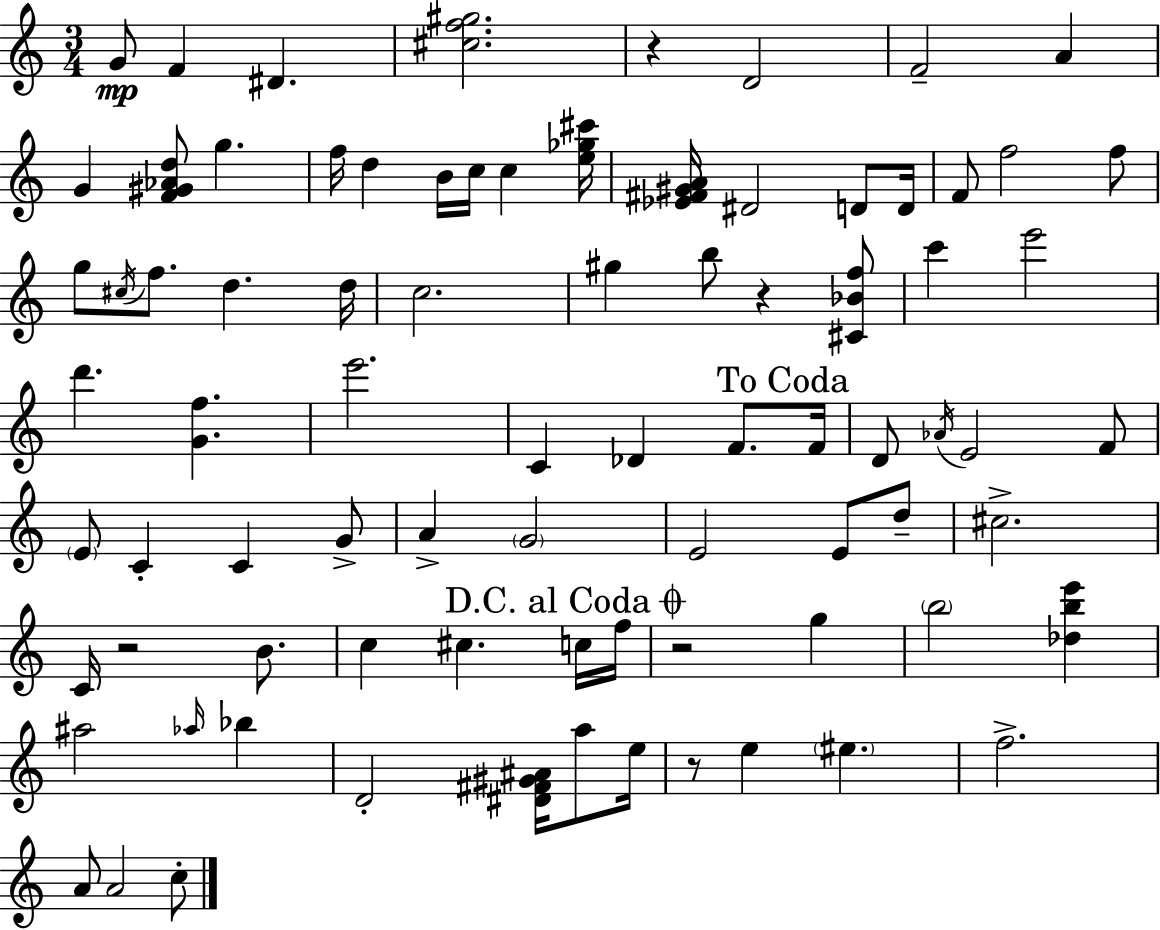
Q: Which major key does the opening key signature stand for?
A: C major